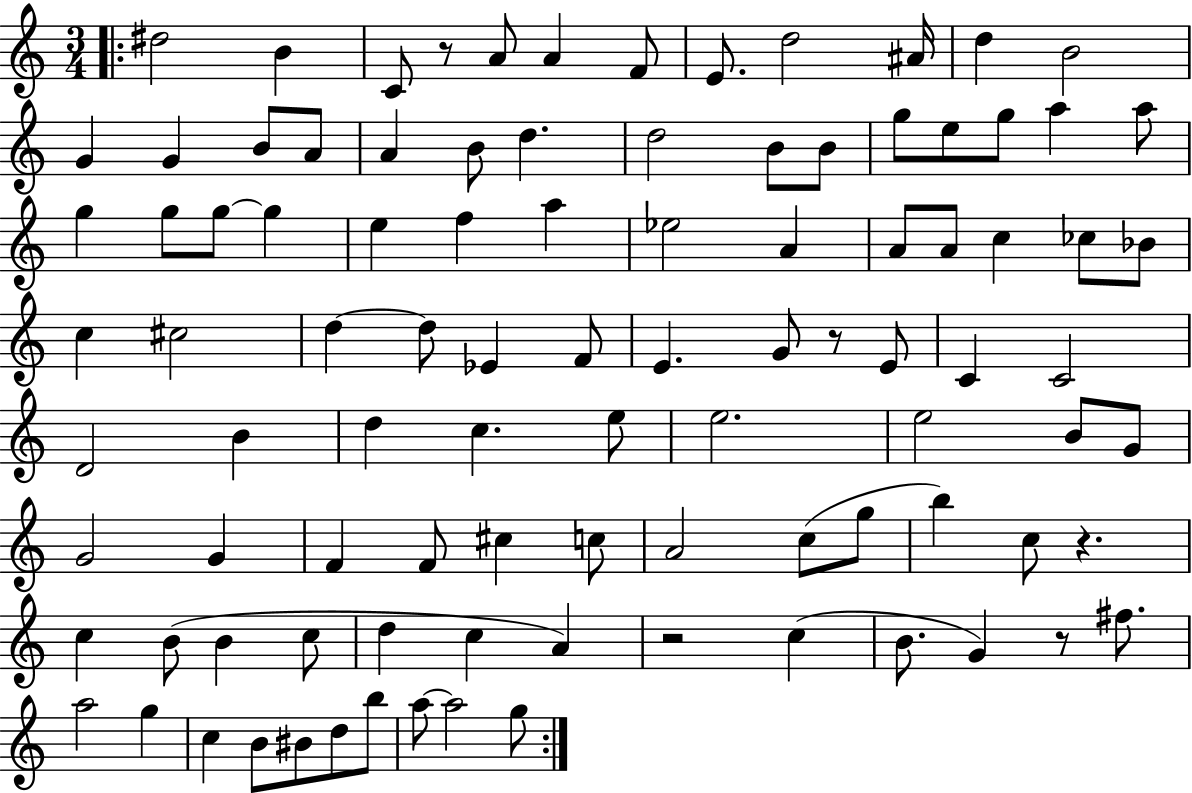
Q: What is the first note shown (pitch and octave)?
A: D#5